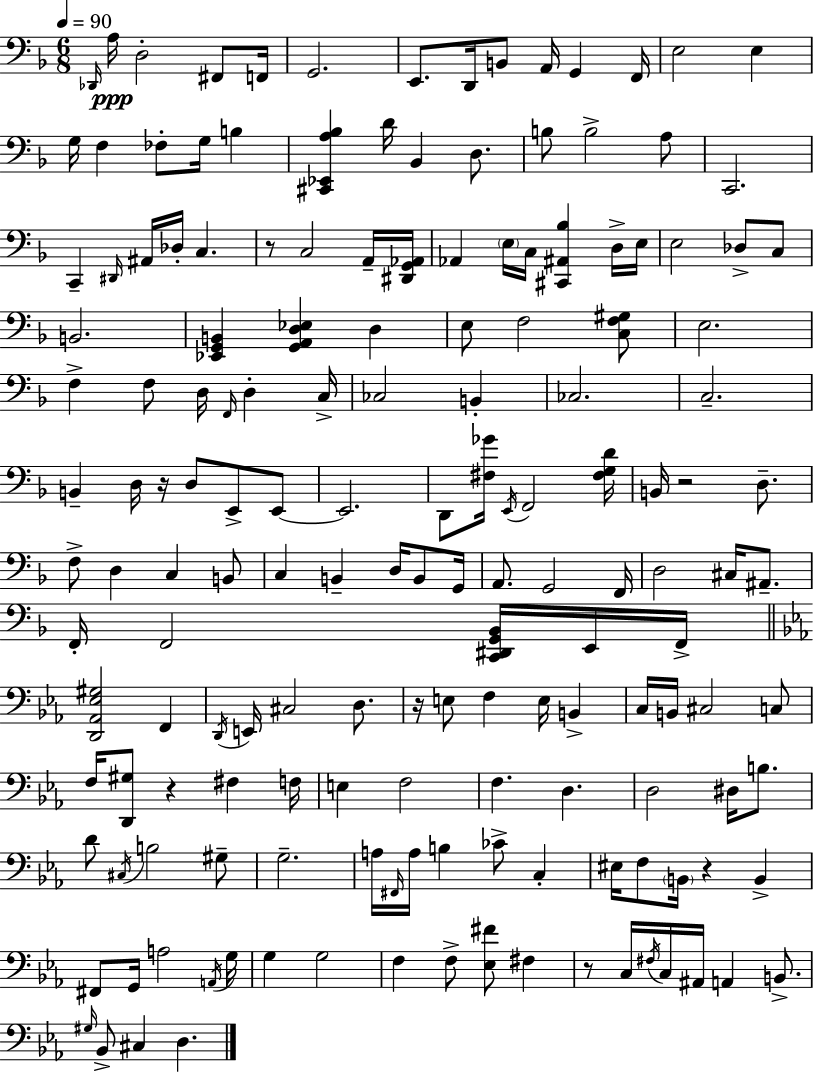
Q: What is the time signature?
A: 6/8